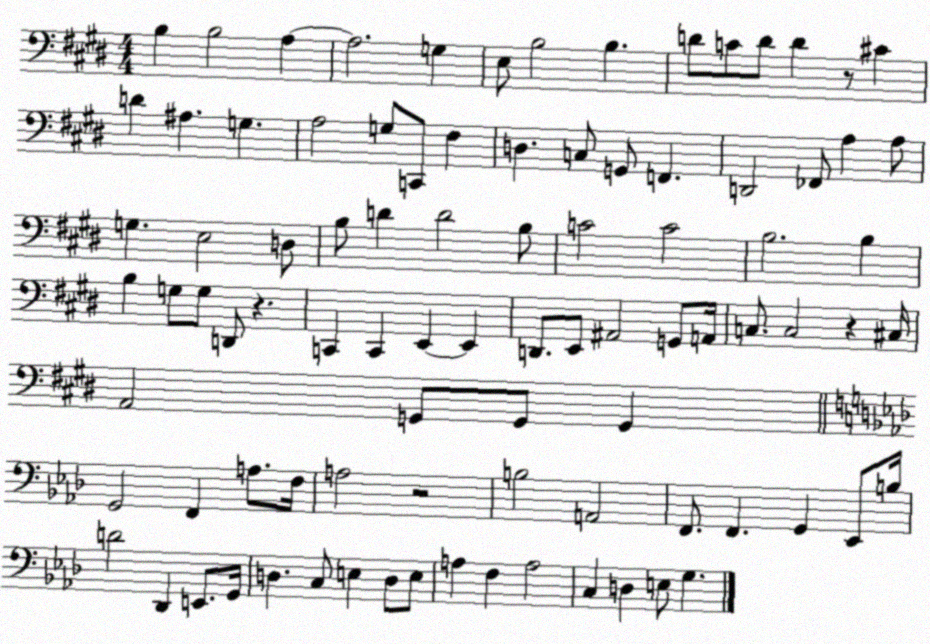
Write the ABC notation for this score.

X:1
T:
M:4/4
L:1/8
K:E clef=bass
B,2 B,4 A,2- | A,6 =G,2 | E, B,4 B,3 | =D =C =D =D2 z ^C2 |
=D2 ^A,3 =G,3 | A,4 =G, =C,, F,2 | =D,3 =C, =G,, =F,,3 | =D,,4 _F,, A,2 A, |
=G,3 E,4 =D, | B, =D2 =D4 B, | =C4 =C4 | B,6 B,2 |
B,2 =G, =G, =D,, z3 | =C,,2 =C,,2 E,,2- E,,2 | =D,,3/2 E,, ^A,,4 =G,, =A,,/2 | =C,3/2 =C,4 z2 ^C,/2 |
A,,4 =G,, =G,, =G,,2 ||
K:Ab clef=bass
G,,4 F,,2 =A,3/2 F,/2 | =A,4 z4 | =B,4 =A,,4 | F,,3/2 F,,3 G,,2 E,, =B,/2 |
=D4 _D,,2 =E,,3/2 G,,/2 | =D,3 C, =E,2 =D, =E, | =A,2 F,2 =A,4 | C,2 =D,2 =E, G,3 |]